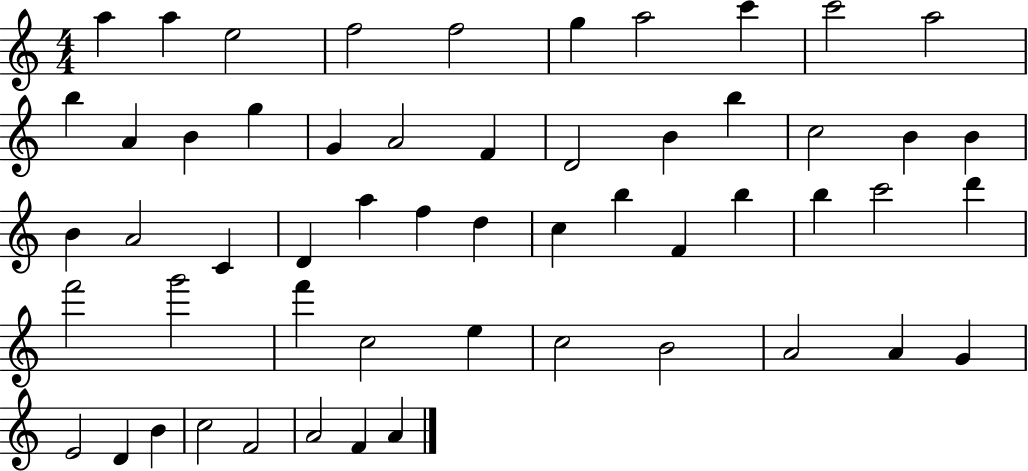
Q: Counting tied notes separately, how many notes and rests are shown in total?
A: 55